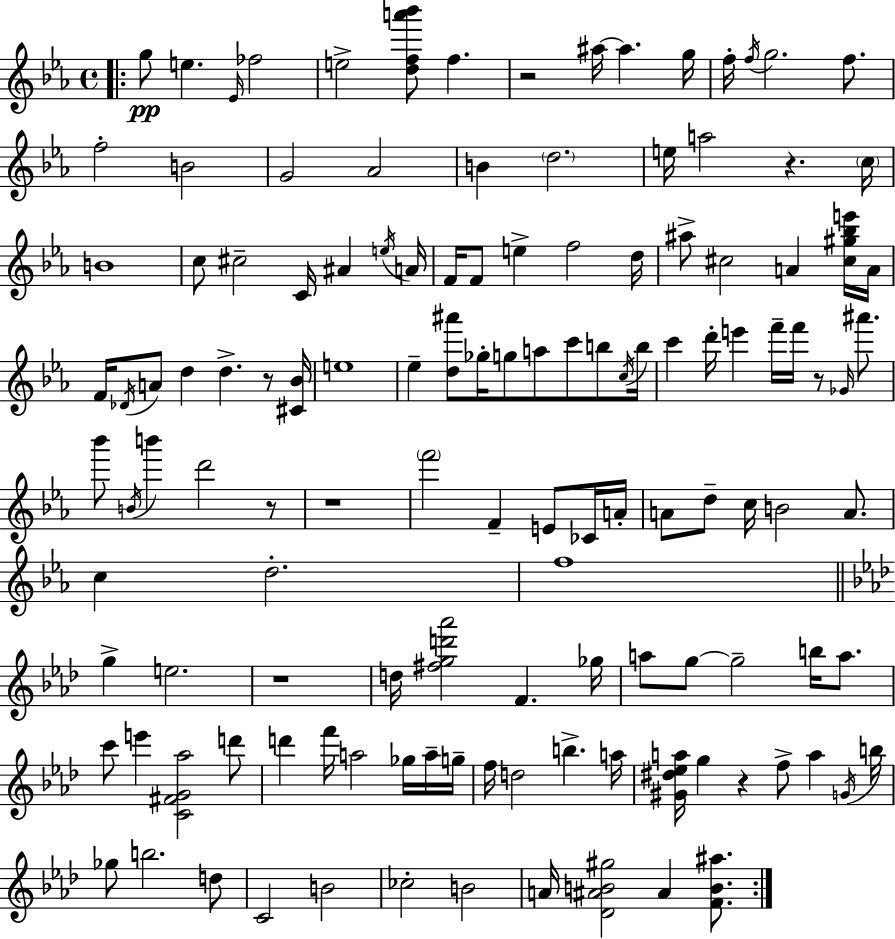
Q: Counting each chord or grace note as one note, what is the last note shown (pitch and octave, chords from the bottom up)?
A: [F4,B4,A#5]